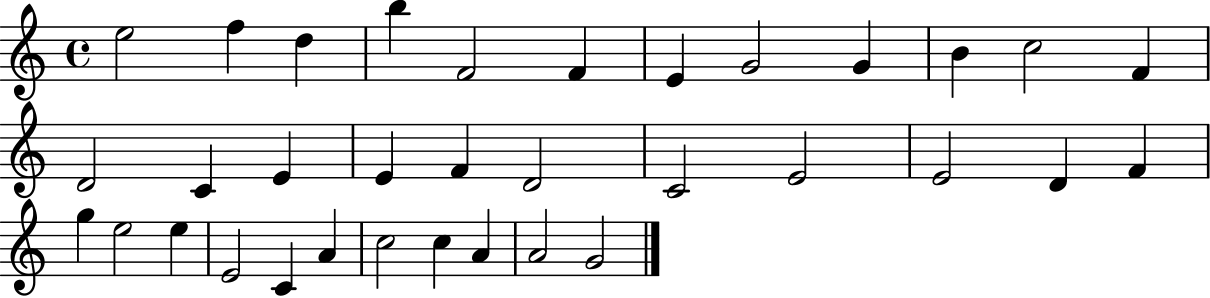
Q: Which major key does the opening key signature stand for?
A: C major